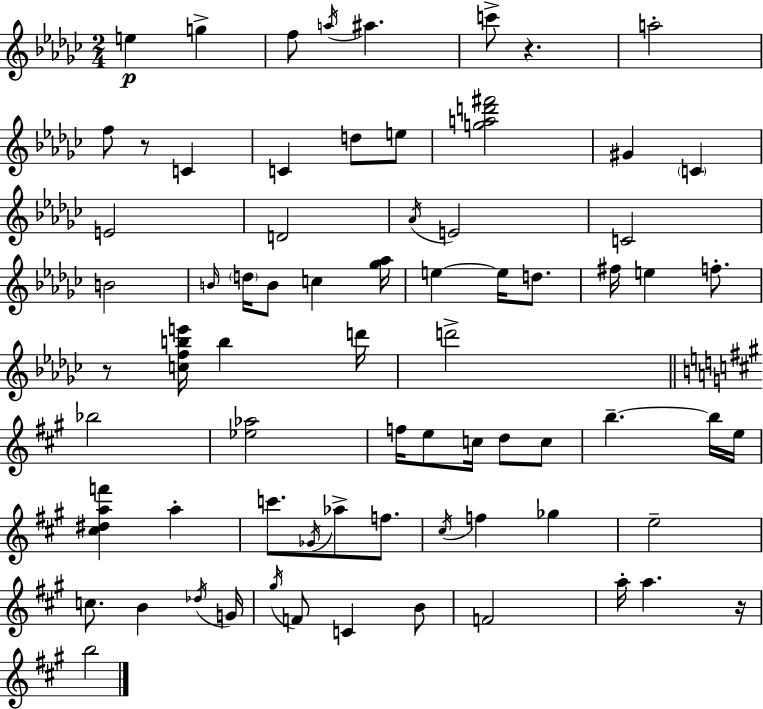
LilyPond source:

{
  \clef treble
  \numericTimeSignature
  \time 2/4
  \key ees \minor
  e''4\p g''4-> | f''8 \acciaccatura { a''16 } ais''4. | c'''8-> r4. | a''2-. | \break f''8 r8 c'4 | c'4 d''8 e''8 | <g'' a'' d''' fis'''>2 | gis'4 \parenthesize c'4 | \break e'2 | d'2 | \acciaccatura { aes'16 } e'2 | c'2 | \break b'2 | \grace { b'16 } \parenthesize d''16 b'8 c''4 <ges'' aes''>16 | e''4~ e''16 d''8. | fis''16 e''4 f''8.-. | \break r8 <c'' f'' b'' e'''>16 b''4 d'''16 | d'''2-> | \bar "||" \break \key a \major bes''2 | <ees'' aes''>2 | f''16 e''8 c''16 d''8 c''8 | b''4.--~ b''16 e''16 | \break <cis'' dis'' a'' f'''>4 a''4-. | c'''8. \acciaccatura { ges'16 } aes''8-> f''8. | \acciaccatura { cis''16 } f''4 ges''4 | e''2-- | \break c''8. b'4 \acciaccatura { des''16 } g'16 | \acciaccatura { gis''16 } f'8 c'4 b'8 | f'2 | a''16-. a''4. r16 | \break b''2 | \bar "|."
}